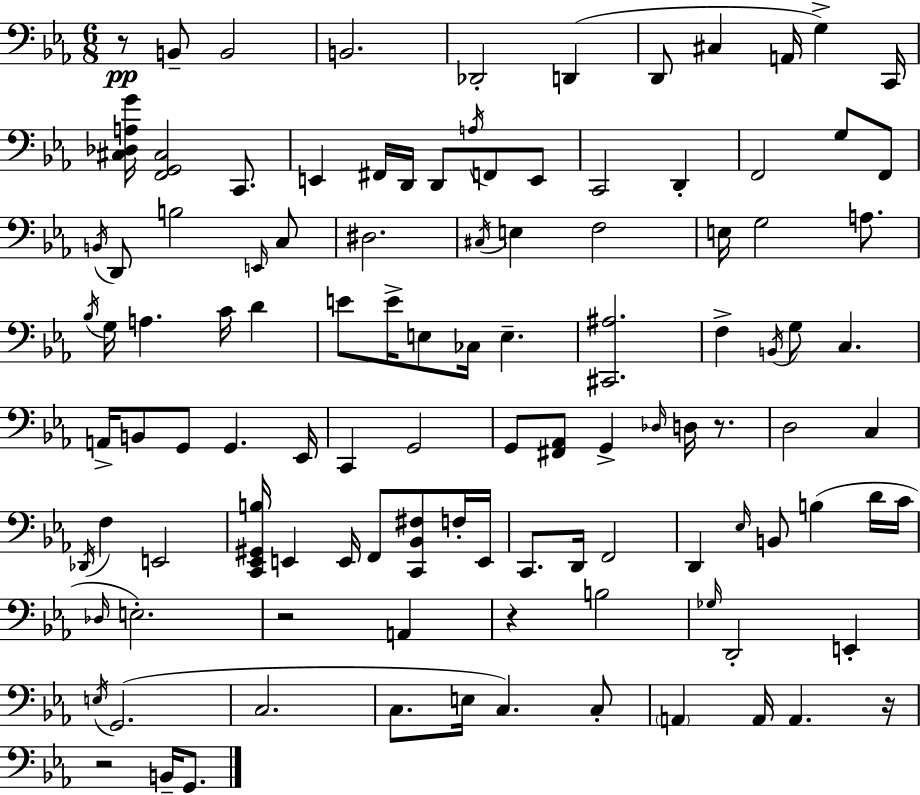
X:1
T:
M:6/8
L:1/8
K:Cm clef=bass
!pp!z !tenuto!=B,, =B,,4 | =B,,6 | ._D,,4 (=D,,2 | D,, ^C,2 =A,,/2 !accent!G,2) =C,,/2 |
[^C,_D,=A,G]/2 [F,,G,,^C,]4 =C,,3/2 | =E,,2 ^F,,/2 D,,/2 D,, {/=A,/2} =F,, =E,, | C,,4 .D,,2 | F,,4 G, F,, |
{/=B,,/2} D,, =B,4 {=E,,/2} C, | ^D,6 | {/^C,/2} =E,2 F,4 | =E,/2 G,4 =A,3/2 |
{/B,/2} G,/2 =A,3 C/2 D2 | =E !accent!=E/2 =E, _C,/2 !tenuto!=E,3 | [^C,,^A,]6 | !accent!F,2 {/=B,,/2} G, C,3 |
!accent!=A,,/2 =B,, G,, G,,3 E,,/2 | C,,2 G,,4 | G,, [^F,,A,,] !accent!G,,2 {_D,/2} =D,/2 z3/2 | D,4 C,2 |
{/_D,,/2} F,2 =E,,4 | [C,,E,,^G,,=B,]/2 =E,,2 =E,,/2 F,, [C,,_B,,^F,] .=F,/2 =E,,/2 | C,,3/2 D,,/2 F,,4 | D,,2 {E,/2} =B,, (=B,2 D/2 C/2 |
{_D,/2} .=E,6) | z4 =A,,2 | z2 =B,4 | {_G,/2} .D,,4 .=E,,2 |
{/=E,/2} (G,,6 | C,6 | C,3/2 =E,/2 C,3) .C, | =A,,2 =A,,/2 =A,,3 z/2 |
z4 !tenuto!=B,,/2 G,,3/2 |]